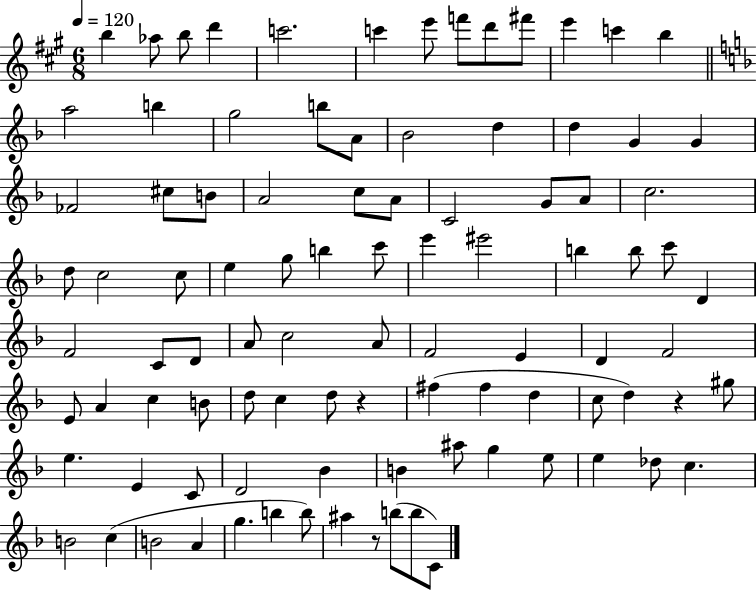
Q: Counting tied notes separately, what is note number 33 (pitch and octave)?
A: C5